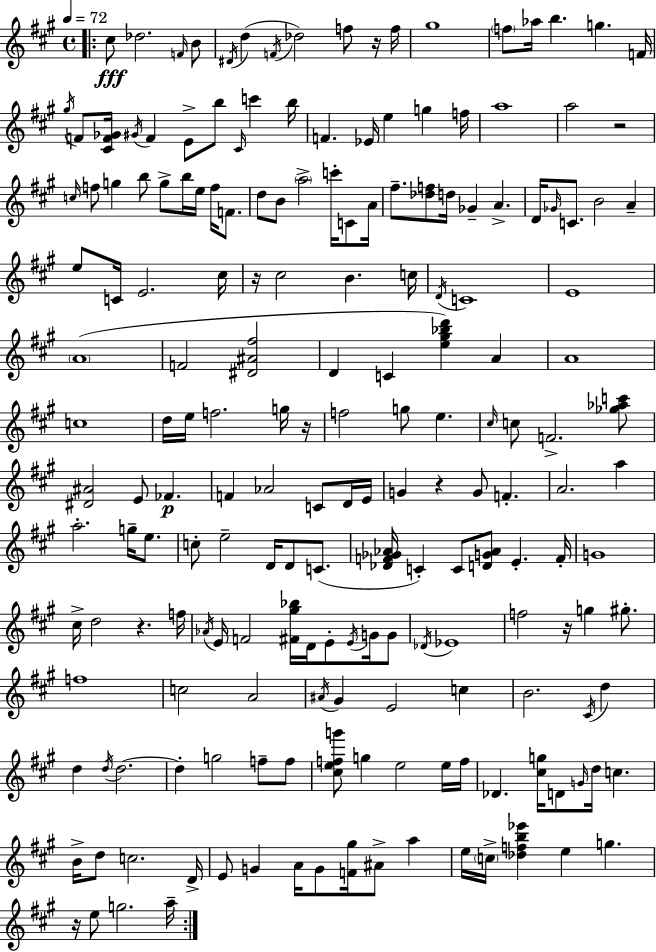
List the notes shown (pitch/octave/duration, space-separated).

C#5/e Db5/h. {F4/s} B4/e {D#4/s} D5/q {F4/s} Db5/h F5/e R/s F5/s G#5/w F5/e Ab5/s B5/q. G5/q. F4/s {G#5/s} F4/e [C#4,F4,Gb4]/s {G#4/s} F4/q E4/e B5/e {C#4/s} C6/q B5/s F4/q. Eb4/s E5/q G5/q F5/s A5/w A5/h R/h {C5/s} F5/e G5/q B5/e G5/e B5/s E5/s F5/s F4/e. D5/e B4/e A5/h C6/s C4/e A4/s F#5/e. [Db5,F5]/e D5/s Gb4/q A4/q. D4/s {Gb4/s} C4/e. B4/h A4/q E5/e C4/s E4/h. C#5/s R/s C#5/h B4/q. C5/s {D4/s} C4/w E4/w A4/w F4/h [D#4,A#4,F#5]/h D4/q C4/q [E5,G#5,Bb5,D6]/q A4/q A4/w C5/w D5/s E5/s F5/h. G5/s R/s F5/h G5/e E5/q. {C#5/s} C5/e F4/h. [Gb5,Ab5,C6]/e [D#4,A#4]/h E4/e Fb4/q. F4/q Ab4/h C4/e D4/s E4/s G4/q R/q G4/e F4/q. A4/h. A5/q A5/h. G5/s E5/e. C5/e E5/h D4/s D4/e C4/e. [Db4,F4,Gb4,Ab4]/s C4/q C4/e [D4,G4,Ab4]/e E4/q. F4/s G4/w C#5/s D5/h R/q. F5/s {Ab4/s} E4/s F4/h [F#4,G#5,Bb5]/s D4/s E4/e {E4/s} G4/s G4/e {Db4/s} Eb4/w F5/h R/s G5/q G#5/e. F5/w C5/h A4/h {A#4/s} G#4/q E4/h C5/q B4/h. {C#4/s} D5/q D5/q {D5/s} D5/h. D5/q G5/h F5/e F5/e [C#5,E5,F5,G6]/e G5/q E5/h E5/s F5/s Db4/q. [C#5,G5]/s D4/e {G4/s} D5/s C5/q. B4/s D5/e C5/h. D4/s E4/e G4/q A4/s G4/e [F4,G#5]/s A#4/e A5/q E5/s C5/s [Db5,F5,B5,Eb6]/q E5/q G5/q. R/s E5/e G5/h. A5/s